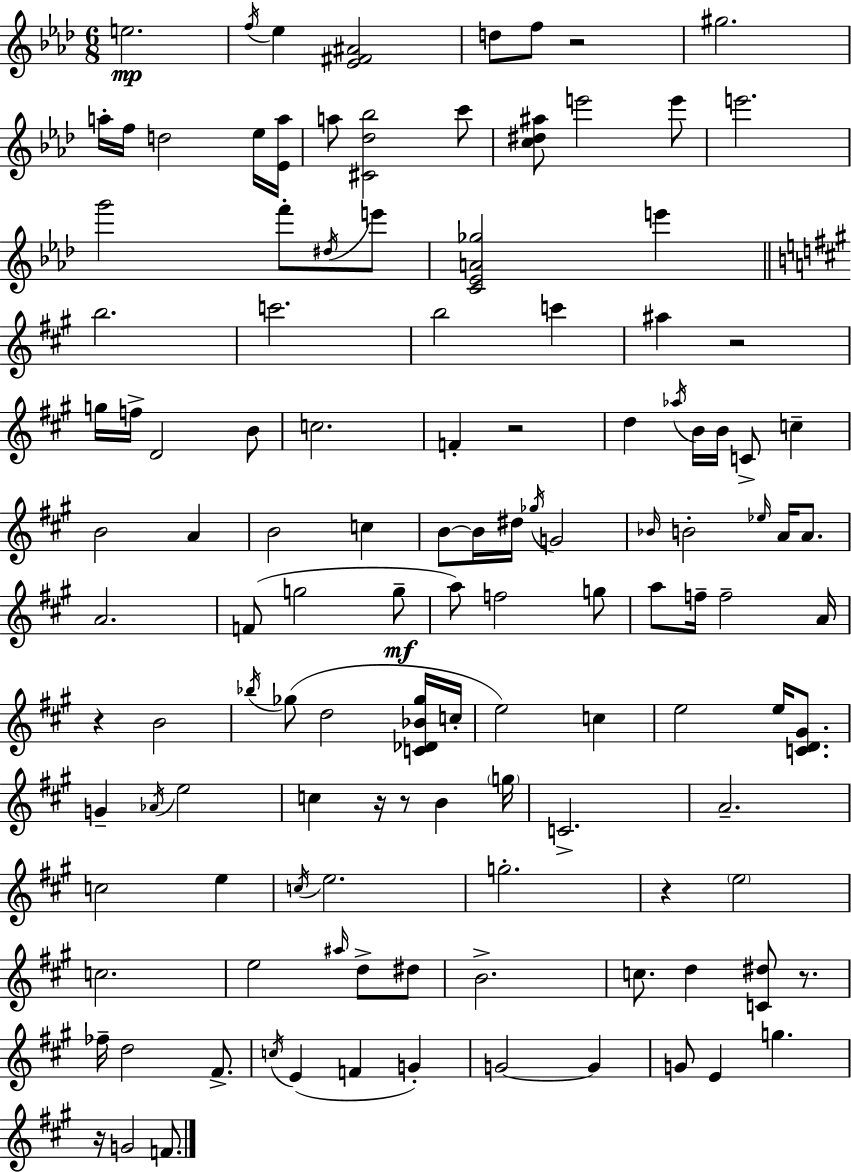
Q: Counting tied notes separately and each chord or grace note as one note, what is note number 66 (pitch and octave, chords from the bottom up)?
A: F5